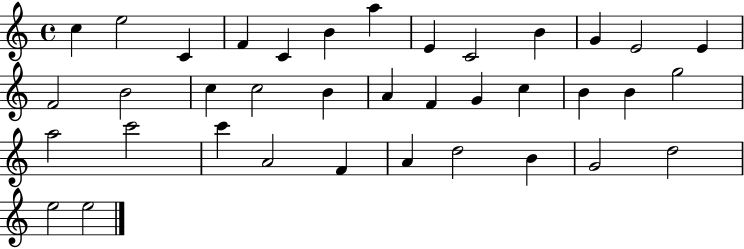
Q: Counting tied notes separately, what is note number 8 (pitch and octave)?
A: E4